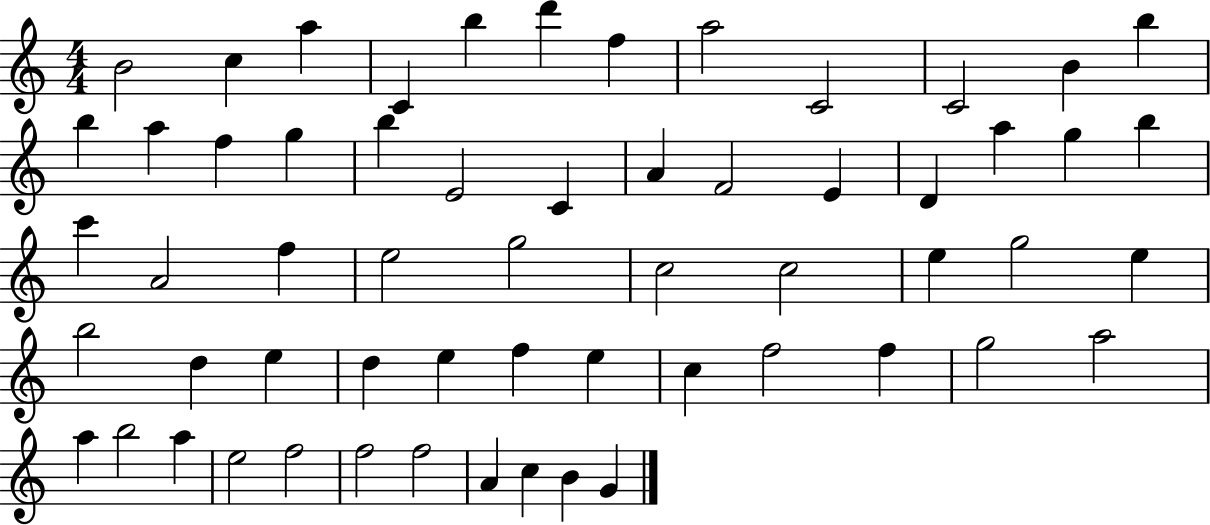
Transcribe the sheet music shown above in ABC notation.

X:1
T:
M:4/4
L:1/8
K:C
B4 c2 a2 | C2 b2 d'2 f2 | a4 C4 | C4 B2 b2 |
b2 a2 f2 g2 | b2 E4 C2 | A2 F4 E2 | D2 a2 g2 b2 |
c'2 A4 f2 | e4 g4 | c4 c4 | e2 g4 e2 |
b4 d2 e2 | d2 e2 f2 e2 | c2 f4 f2 | g4 a4 |
a2 b4 a2 | e4 f4 | f4 f4 | A2 c2 B2 G2 |]